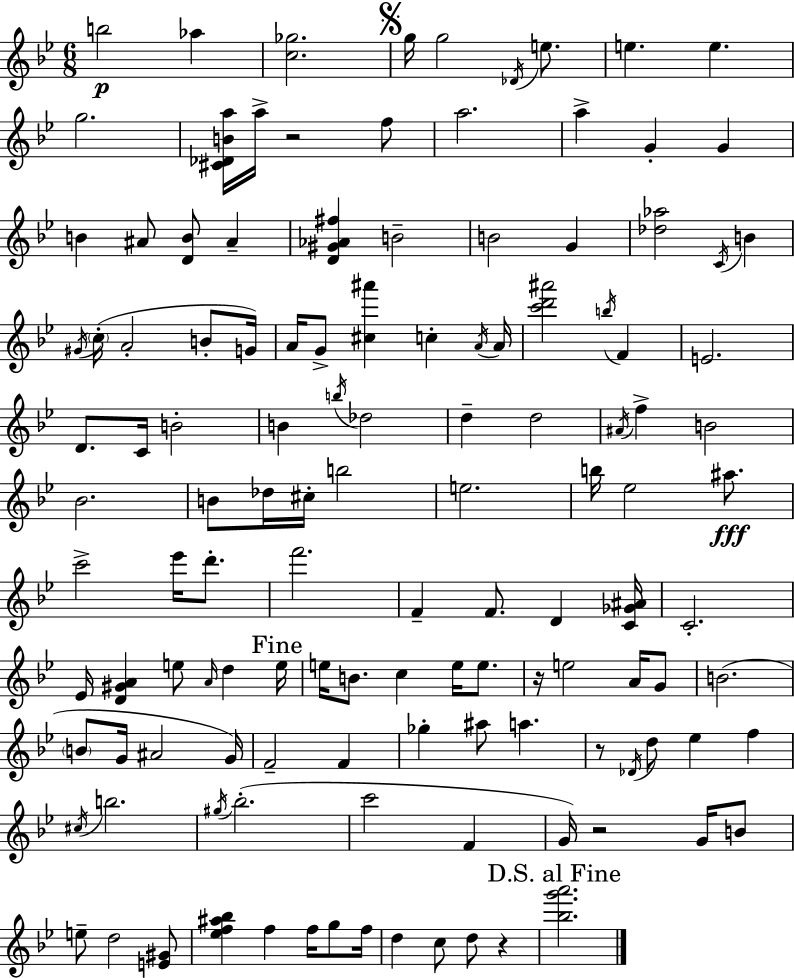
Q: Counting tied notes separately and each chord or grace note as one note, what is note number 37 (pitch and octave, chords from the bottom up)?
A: C5